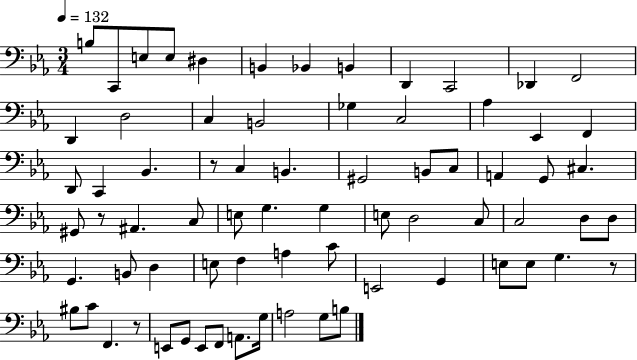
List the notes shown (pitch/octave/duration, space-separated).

B3/e C2/e E3/e E3/e D#3/q B2/q Bb2/q B2/q D2/q C2/h Db2/q F2/h D2/q D3/h C3/q B2/h Gb3/q C3/h Ab3/q Eb2/q F2/q D2/e C2/q Bb2/q. R/e C3/q B2/q. G#2/h B2/e C3/e A2/q G2/e C#3/q. G#2/e R/e A#2/q. C3/e E3/e G3/q. G3/q E3/e D3/h C3/e C3/h D3/e D3/e G2/q. B2/e D3/q E3/e F3/q A3/q C4/e E2/h G2/q E3/e E3/e G3/q. R/e B#3/e C4/e F2/q. R/e E2/e G2/e E2/e F2/e A2/e. G3/s A3/h G3/e B3/e